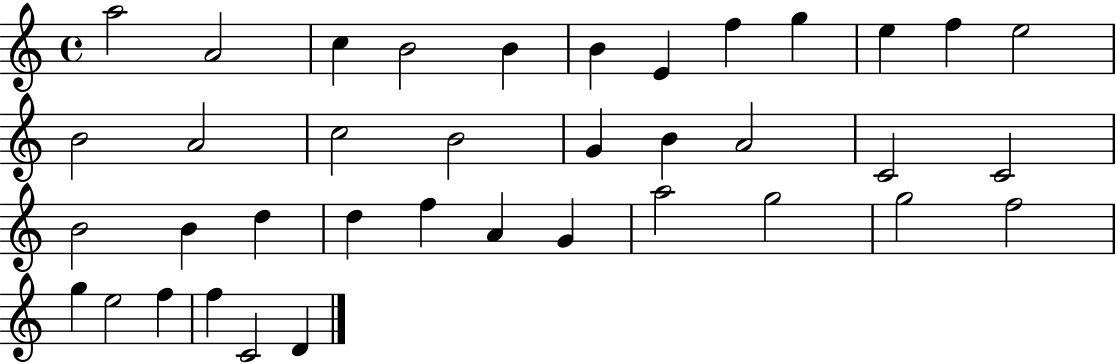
{
  \clef treble
  \time 4/4
  \defaultTimeSignature
  \key c \major
  a''2 a'2 | c''4 b'2 b'4 | b'4 e'4 f''4 g''4 | e''4 f''4 e''2 | \break b'2 a'2 | c''2 b'2 | g'4 b'4 a'2 | c'2 c'2 | \break b'2 b'4 d''4 | d''4 f''4 a'4 g'4 | a''2 g''2 | g''2 f''2 | \break g''4 e''2 f''4 | f''4 c'2 d'4 | \bar "|."
}